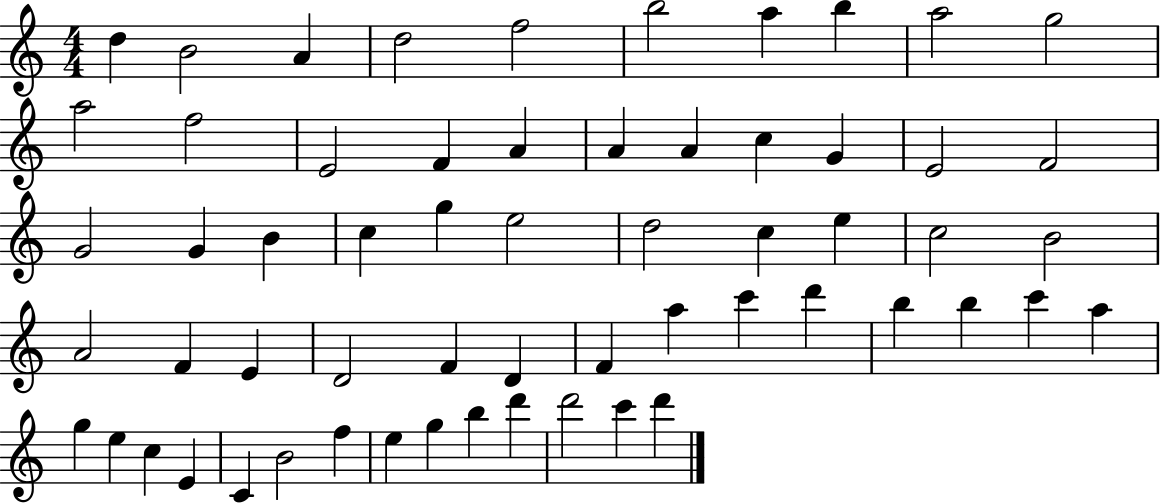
D5/q B4/h A4/q D5/h F5/h B5/h A5/q B5/q A5/h G5/h A5/h F5/h E4/h F4/q A4/q A4/q A4/q C5/q G4/q E4/h F4/h G4/h G4/q B4/q C5/q G5/q E5/h D5/h C5/q E5/q C5/h B4/h A4/h F4/q E4/q D4/h F4/q D4/q F4/q A5/q C6/q D6/q B5/q B5/q C6/q A5/q G5/q E5/q C5/q E4/q C4/q B4/h F5/q E5/q G5/q B5/q D6/q D6/h C6/q D6/q